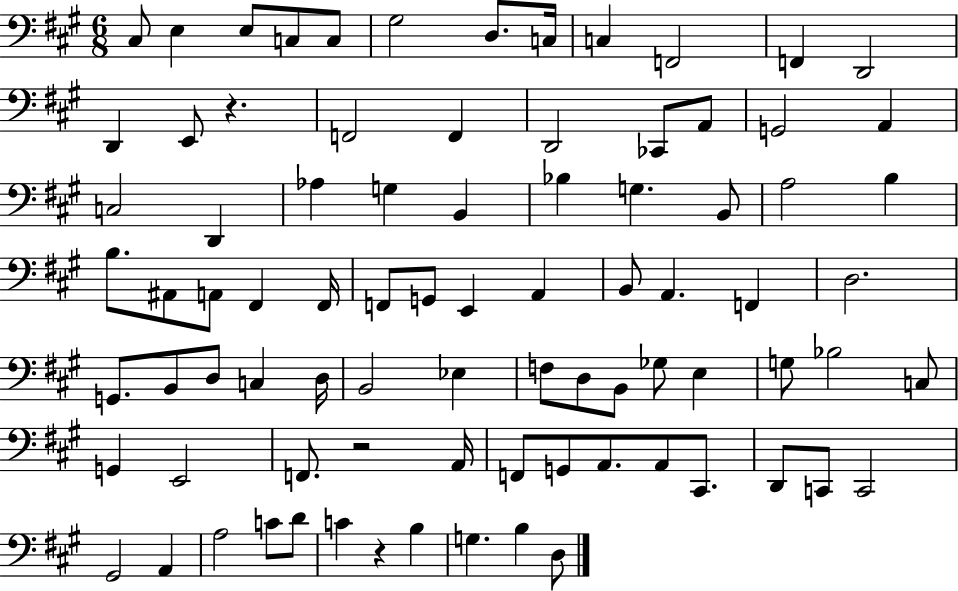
C#3/e E3/q E3/e C3/e C3/e G#3/h D3/e. C3/s C3/q F2/h F2/q D2/h D2/q E2/e R/q. F2/h F2/q D2/h Cb2/e A2/e G2/h A2/q C3/h D2/q Ab3/q G3/q B2/q Bb3/q G3/q. B2/e A3/h B3/q B3/e. A#2/e A2/e F#2/q F#2/s F2/e G2/e E2/q A2/q B2/e A2/q. F2/q D3/h. G2/e. B2/e D3/e C3/q D3/s B2/h Eb3/q F3/e D3/e B2/e Gb3/e E3/q G3/e Bb3/h C3/e G2/q E2/h F2/e. R/h A2/s F2/e G2/e A2/e. A2/e C#2/e. D2/e C2/e C2/h G#2/h A2/q A3/h C4/e D4/e C4/q R/q B3/q G3/q. B3/q D3/e